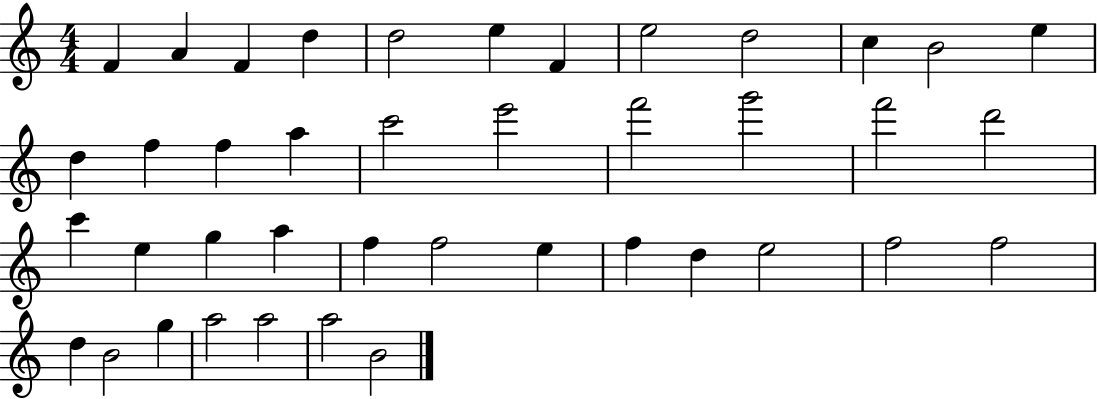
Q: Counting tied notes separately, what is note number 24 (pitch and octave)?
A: E5